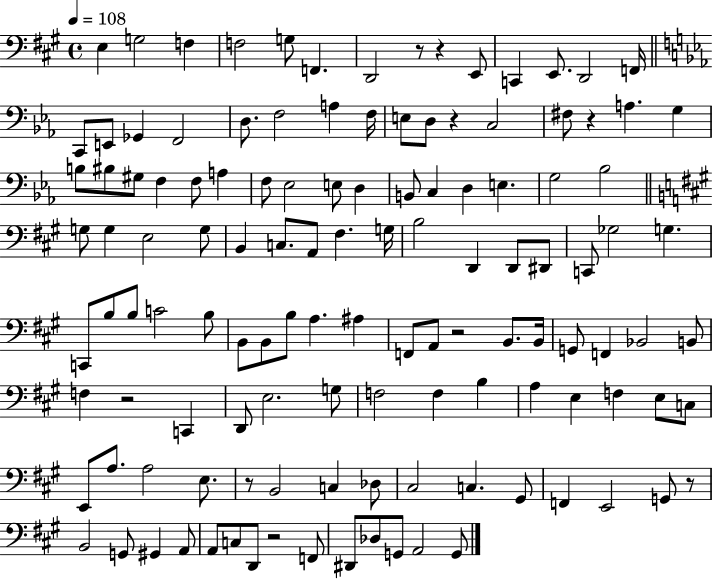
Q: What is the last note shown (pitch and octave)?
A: G2